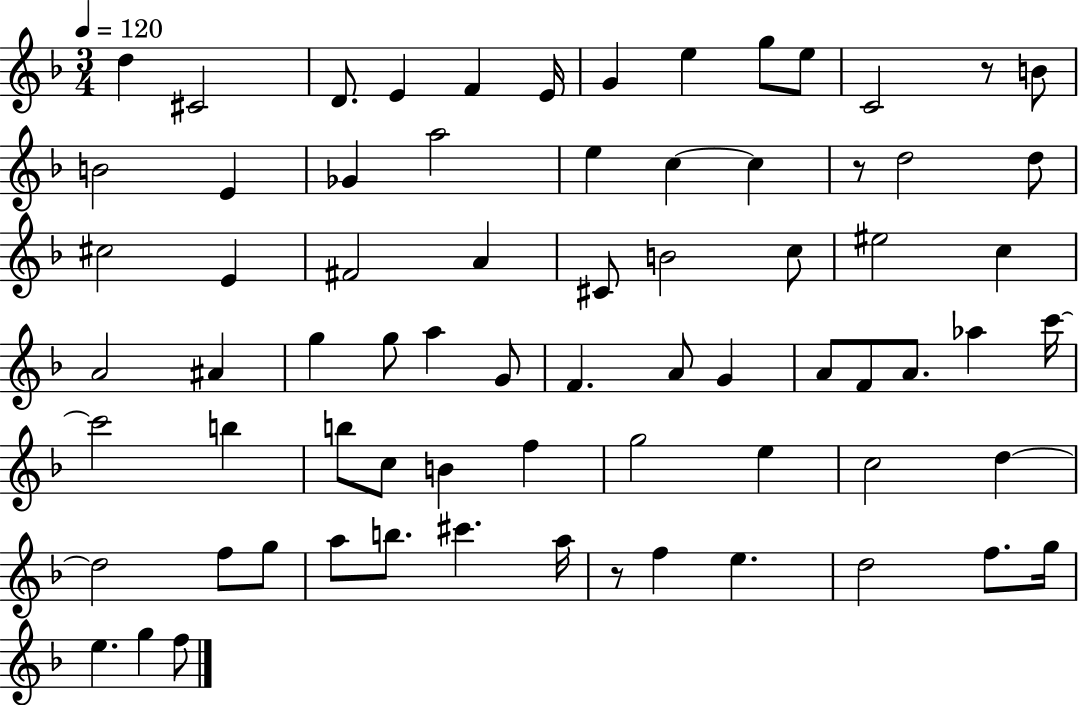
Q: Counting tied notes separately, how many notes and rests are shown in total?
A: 72